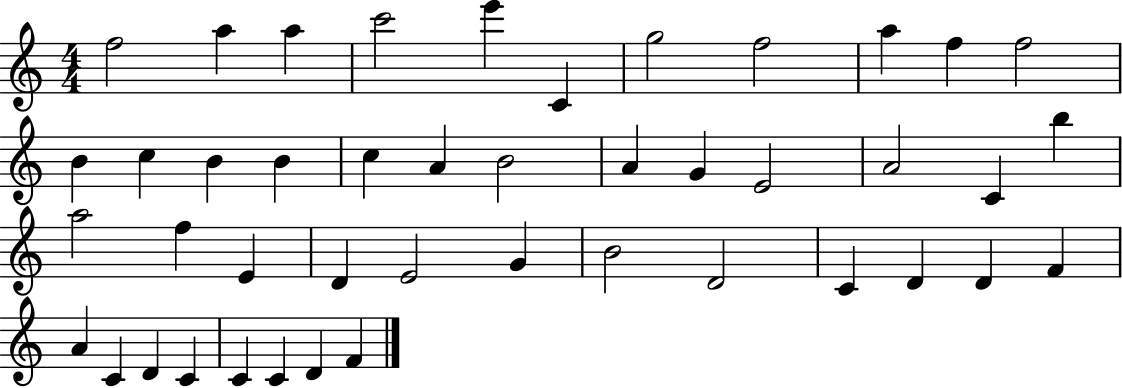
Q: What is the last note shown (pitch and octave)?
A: F4